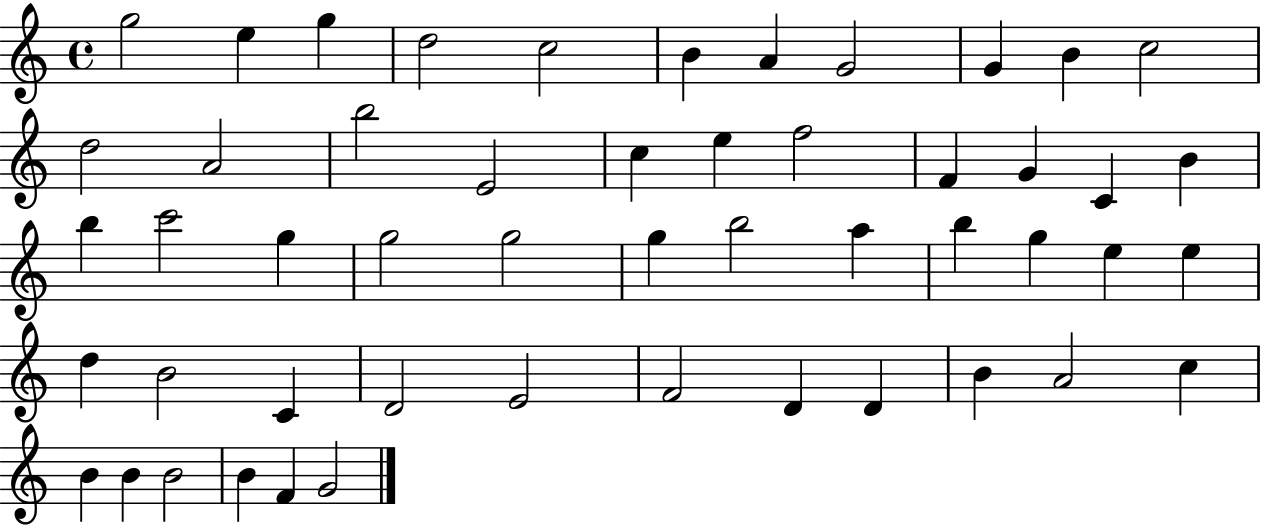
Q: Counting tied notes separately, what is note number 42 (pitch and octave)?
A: D4